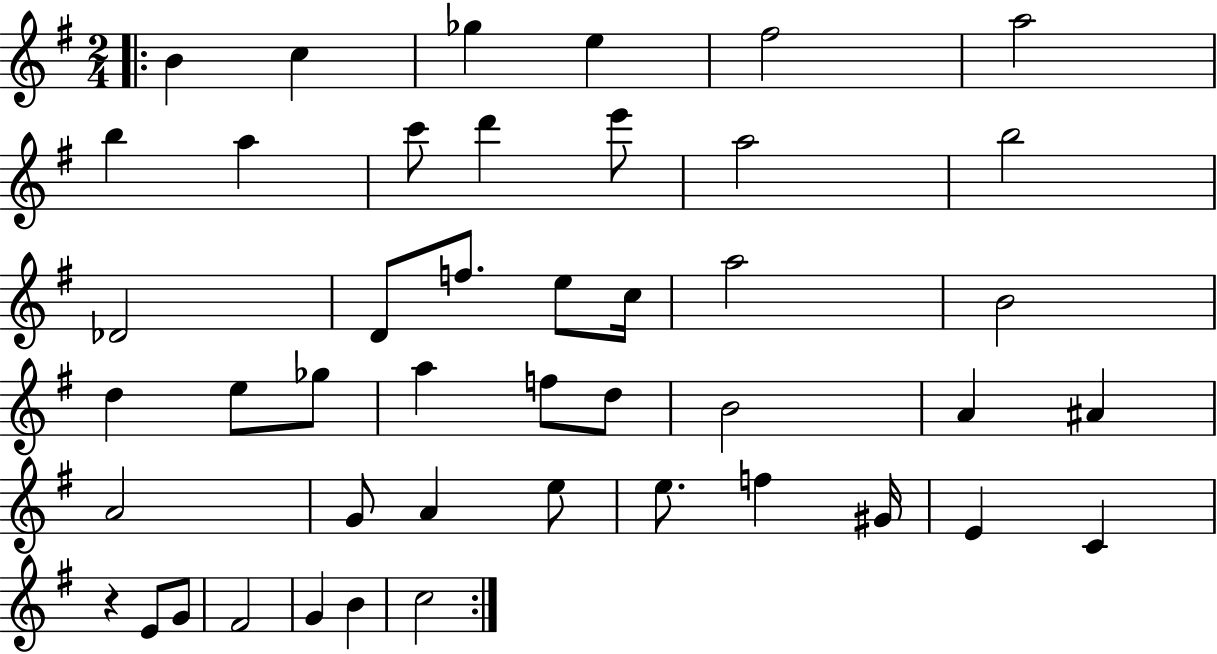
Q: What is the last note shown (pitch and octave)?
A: C5